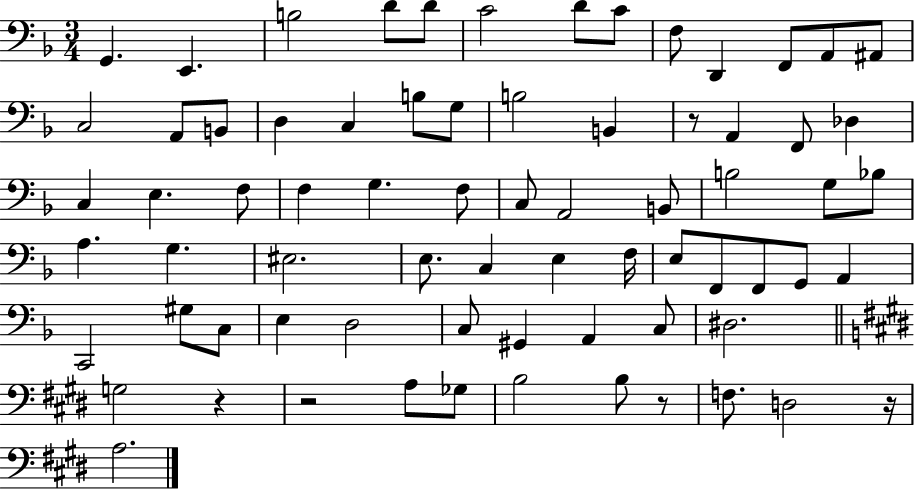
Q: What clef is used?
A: bass